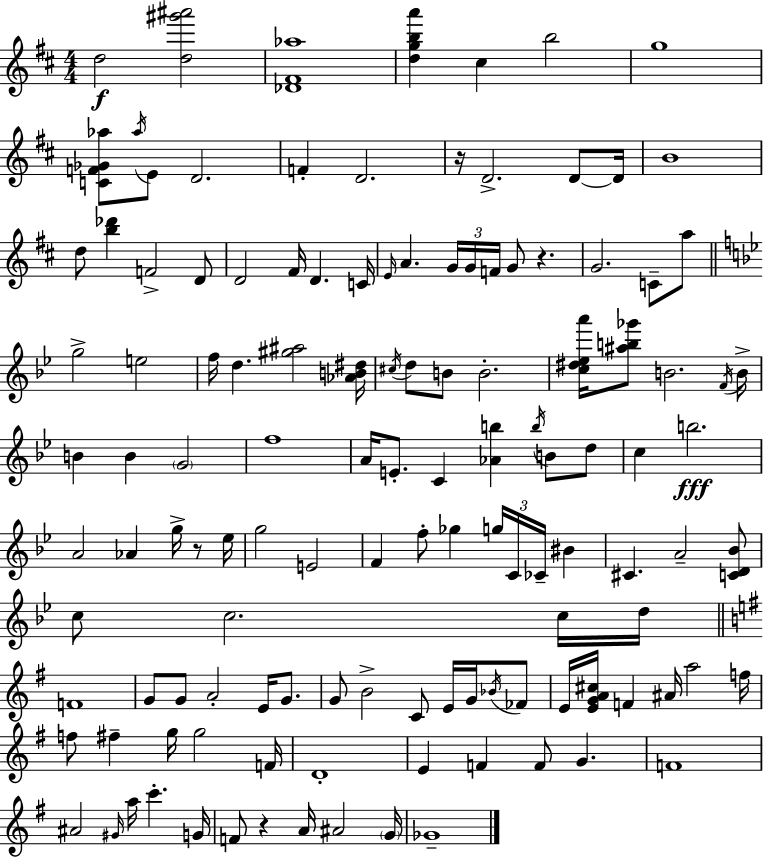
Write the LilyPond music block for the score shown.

{
  \clef treble
  \numericTimeSignature
  \time 4/4
  \key d \major
  d''2\f <d'' gis''' ais'''>2 | <des' fis' aes''>1 | <d'' g'' b'' a'''>4 cis''4 b''2 | g''1 | \break <c' f' ges' aes''>8 \acciaccatura { aes''16 } e'8 d'2. | f'4-. d'2. | r16 d'2.-> d'8~ d'16 | b'1 | \break d''8 <b'' des'''>4 f'2-> d'8 | d'2 fis'16 d'4. c'16 | \grace { e'16 } a'4. \tuplet 3/2 { g'16 g'16 f'16 } g'8 r4. | g'2. c'8-- a''8 | \break \bar "||" \break \key g \minor g''2-> e''2 | f''16 d''4. <gis'' ais''>2 <aes' b' dis''>16 | \acciaccatura { cis''16 } d''8 b'8 b'2.-. | <c'' dis'' ees'' a'''>16 <ais'' b'' ges'''>8 b'2. \acciaccatura { f'16 } b'16-> | \break b'4 b'4 \parenthesize g'2 | f''1 | a'16 e'8.-. c'4 <aes' b''>4 \acciaccatura { b''16 } b'8 d''8 | c''4 b''2.\fff | \break a'2 aes'4 g''16-> r8 ees''16 | g''2 e'2 | f'4 f''8-. ges''4 \tuplet 3/2 { g''16 c'16 ces'16-- } bis'4 | cis'4. a'2-- <c' d' bes'>8 | \break c''8 c''2. c''16 d''16 | \bar "||" \break \key e \minor f'1 | g'8 g'8 a'2-. e'16 g'8. | g'8 b'2-> c'8 e'16 g'16 \acciaccatura { bes'16 } fes'8 | e'16 <e' g' a' cis''>16 f'4 ais'16 a''2 f''16 | \break f''8 fis''4-- g''16 g''2 f'16 | d'1-. | e'4 f'4 f'8 g'4. | f'1 | \break ais'2 \grace { gis'16 } a''16 c'''4.-. g'16 | f'8 r4 a'16 ais'2 \parenthesize g'16 | ges'1-- | \bar "|."
}